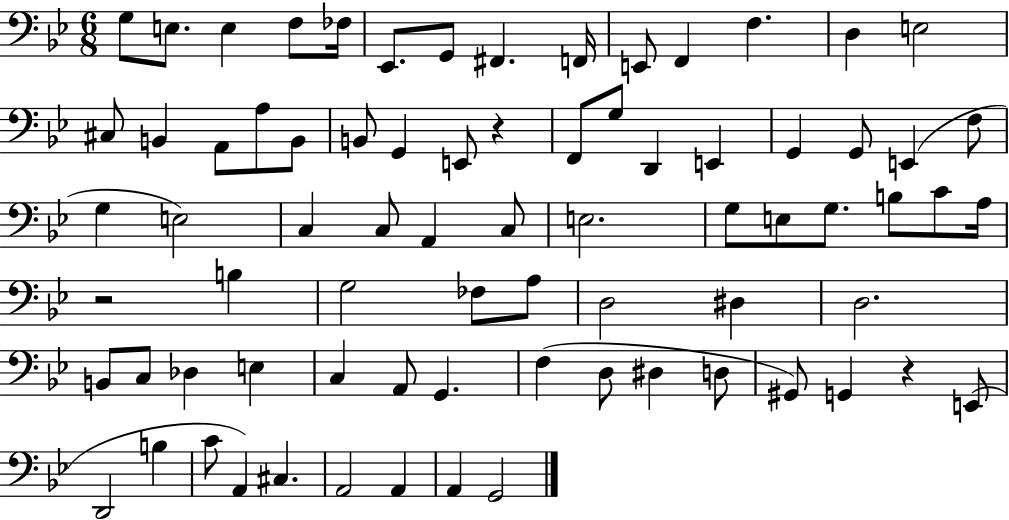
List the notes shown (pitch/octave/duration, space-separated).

G3/e E3/e. E3/q F3/e Fb3/s Eb2/e. G2/e F#2/q. F2/s E2/e F2/q F3/q. D3/q E3/h C#3/e B2/q A2/e A3/e B2/e B2/e G2/q E2/e R/q F2/e G3/e D2/q E2/q G2/q G2/e E2/q F3/e G3/q E3/h C3/q C3/e A2/q C3/e E3/h. G3/e E3/e G3/e. B3/e C4/e A3/s R/h B3/q G3/h Fb3/e A3/e D3/h D#3/q D3/h. B2/e C3/e Db3/q E3/q C3/q A2/e G2/q. F3/q D3/e D#3/q D3/e G#2/e G2/q R/q E2/e D2/h B3/q C4/e A2/q C#3/q. A2/h A2/q A2/q G2/h